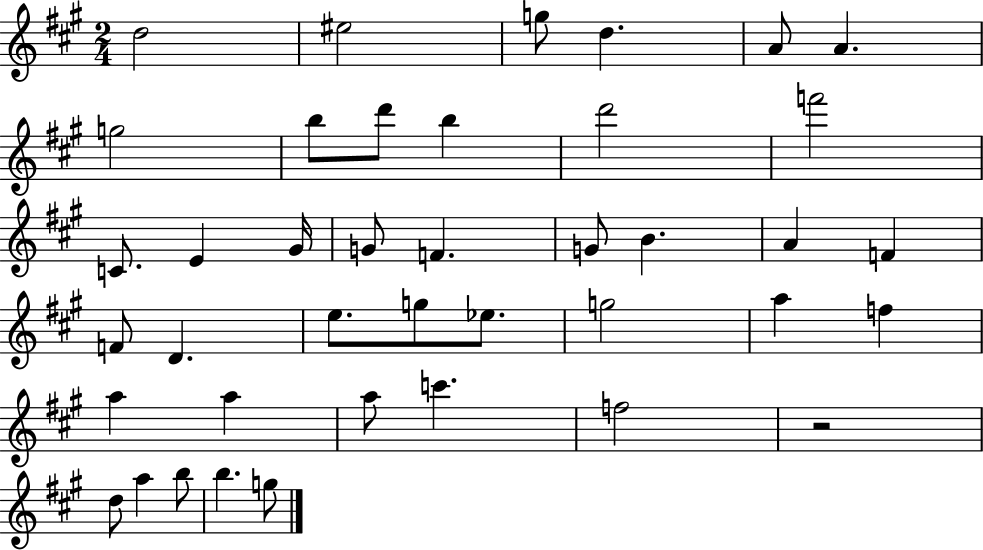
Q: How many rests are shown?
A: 1